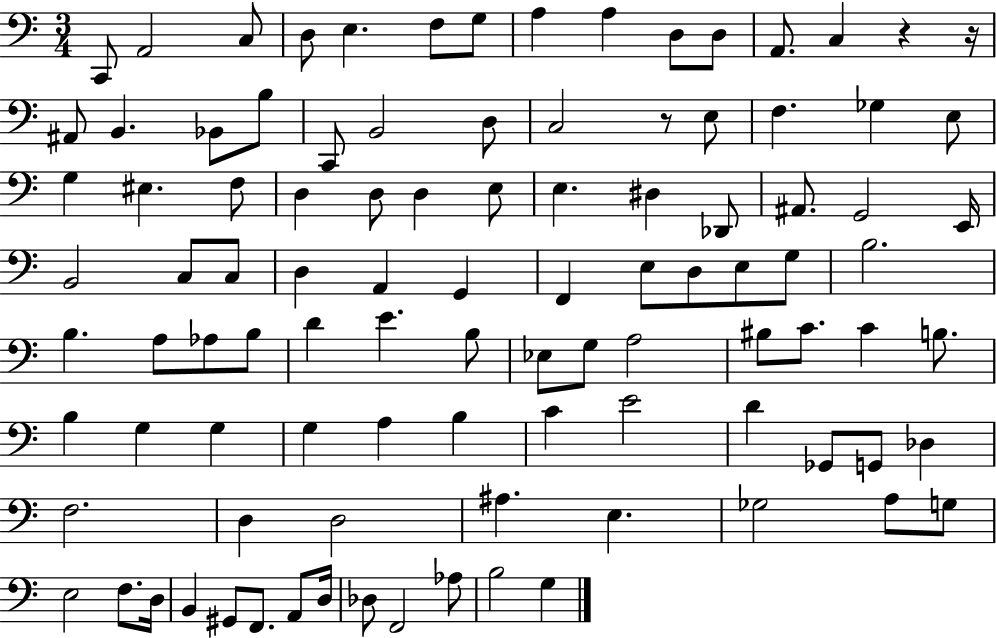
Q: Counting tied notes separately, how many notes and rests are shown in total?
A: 100